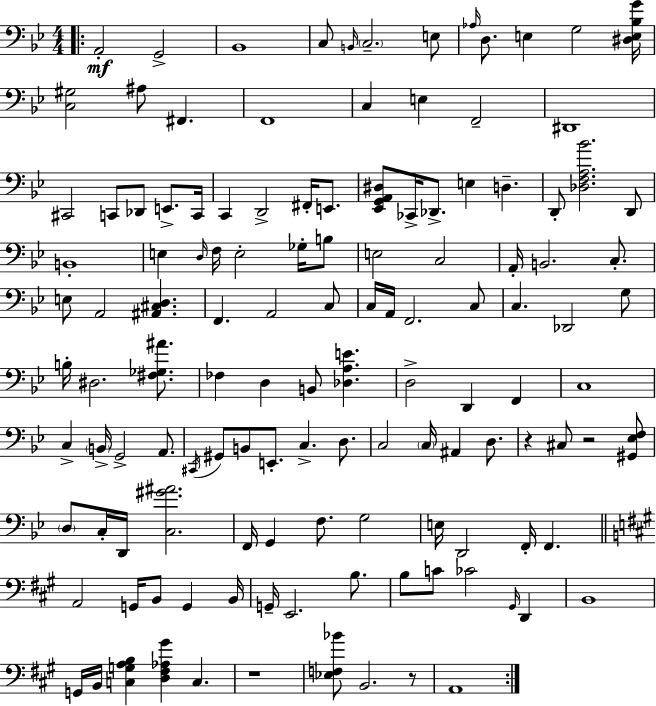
A2/h G2/h Bb2/w C3/e {B2/s} C3/h. E3/e {Ab3/s} D3/e. E3/q G3/h [D#3,E3,Bb3,G4]/s [C3,G#3]/h A#3/e F#2/q. F2/w C3/q E3/q F2/h D#2/w C#2/h C2/e Db2/e E2/e. C2/s C2/q D2/h F#2/s E2/e. [Eb2,G2,A2,D#3]/e Cb2/s Db2/e. E3/q D3/q. D2/e [Db3,F3,A3,Bb4]/h. D2/e B2/w E3/q {D3/s} F3/s E3/h Gb3/s B3/e E3/h C3/h A2/s B2/h. C3/e. E3/e A2/h [A#2,C#3,D3]/q. F2/q. A2/h C3/e C3/s A2/s F2/h. C3/e C3/q. Db2/h G3/e B3/s D#3/h. [F#3,Gb3,A#4]/e. Fb3/q D3/q B2/e [Db3,A3,E4]/q. D3/h D2/q F2/q C3/w C3/q B2/s G2/h A2/e. {C#2/s} G#2/e B2/e E2/e. C3/q. D3/e. C3/h C3/s A#2/q D3/e. R/q C#3/e R/h [G#2,Eb3,F3]/e D3/e C3/s D2/s [C3,G#4,A#4]/h. F2/s G2/q F3/e. G3/h E3/s D2/h F2/s F2/q. A2/h G2/s B2/e G2/q B2/s G2/s E2/h. B3/e. B3/e C4/e Cb4/h {G#2/s} D2/q B2/w G2/s B2/s [C3,G3,A3,B3]/q [D3,F#3,Ab3,G#4]/q C3/q. R/w [Eb3,F3,Bb4]/e B2/h. R/e A2/w